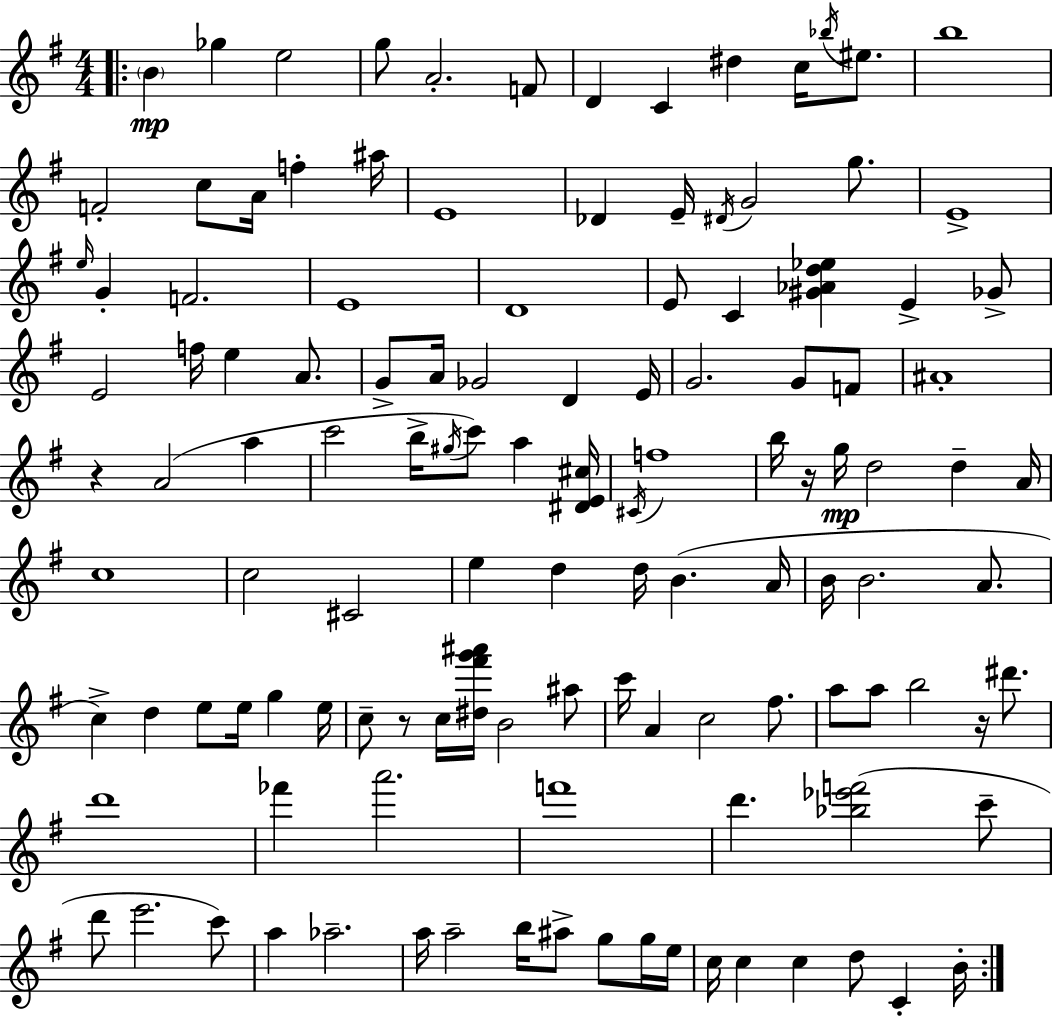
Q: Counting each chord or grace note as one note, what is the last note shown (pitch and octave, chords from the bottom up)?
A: B4